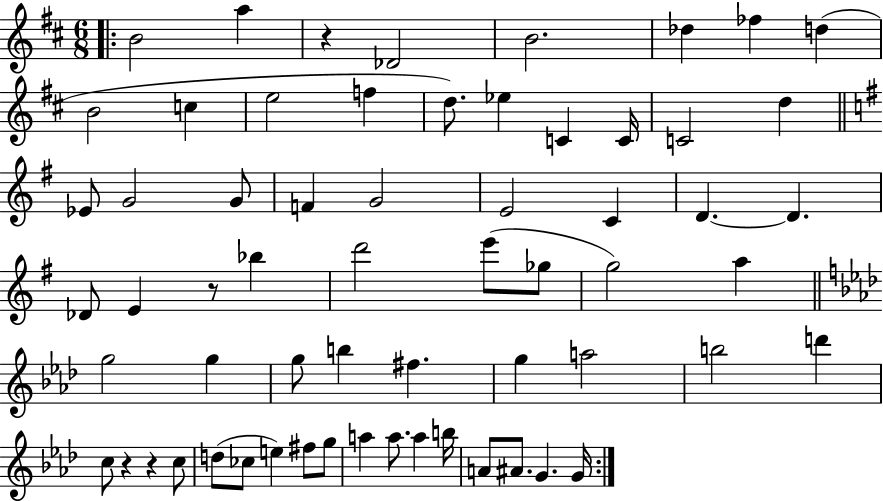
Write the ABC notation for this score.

X:1
T:
M:6/8
L:1/8
K:D
|: B4 a2 | z2 _D4 | B6 | _d2 _f2 (=d2 |
B4 =c2 | e4 =f2 | d3/2) _e2 =C2 =C/2 | =C4 d2 ||
K:Em
_E G4 G | =F2 G4 | E4 C2 | D3- D3 |
_D E2 z _b2 | d'4 (e' _g | g4) a2 ||
K:Ab
g4 g2 | g =b2 ^f3 | g2 =a4 | =b4 =d'2 |
c z2 z2 c | (=d _c =e2) ^f g | =a2 =a3/2 =a2 =b/2 | =A ^A3/2 G3 G/2 :|